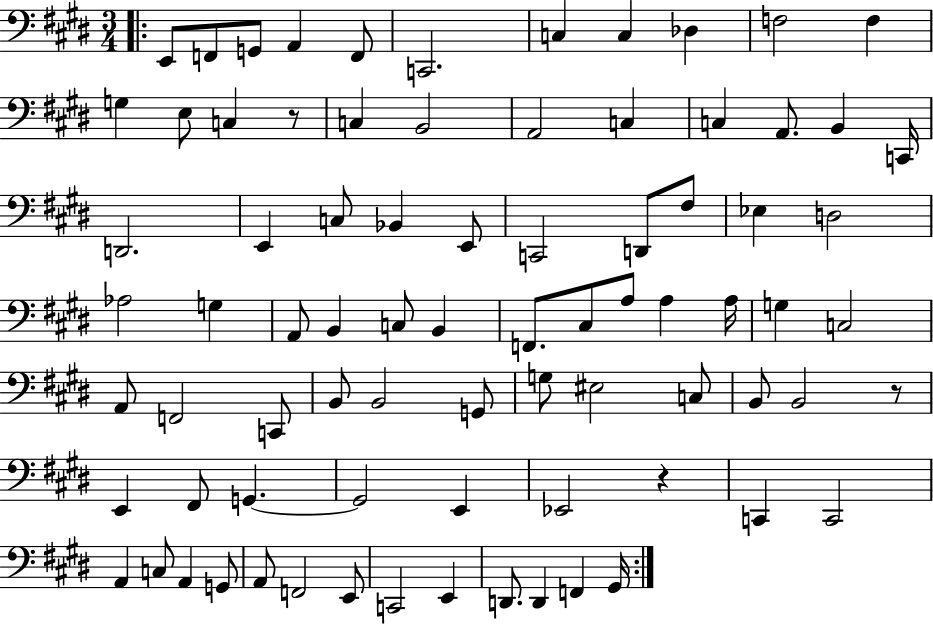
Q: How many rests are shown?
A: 3